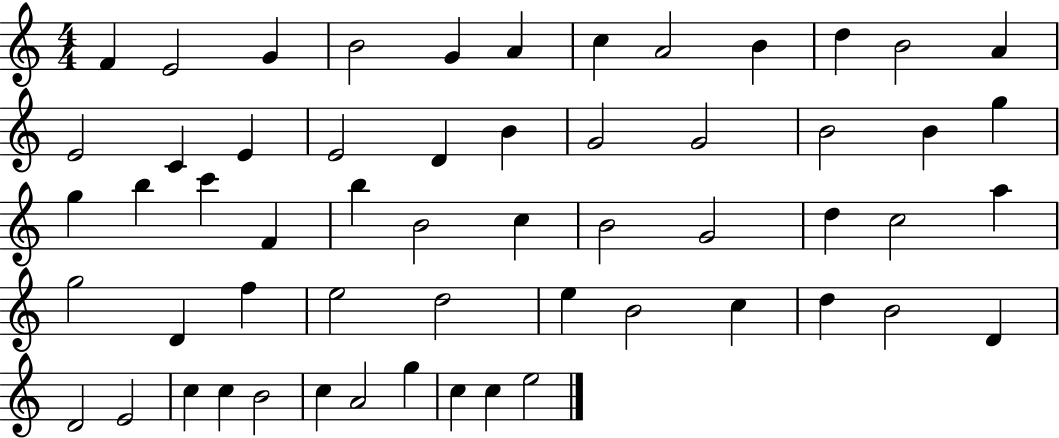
{
  \clef treble
  \numericTimeSignature
  \time 4/4
  \key c \major
  f'4 e'2 g'4 | b'2 g'4 a'4 | c''4 a'2 b'4 | d''4 b'2 a'4 | \break e'2 c'4 e'4 | e'2 d'4 b'4 | g'2 g'2 | b'2 b'4 g''4 | \break g''4 b''4 c'''4 f'4 | b''4 b'2 c''4 | b'2 g'2 | d''4 c''2 a''4 | \break g''2 d'4 f''4 | e''2 d''2 | e''4 b'2 c''4 | d''4 b'2 d'4 | \break d'2 e'2 | c''4 c''4 b'2 | c''4 a'2 g''4 | c''4 c''4 e''2 | \break \bar "|."
}